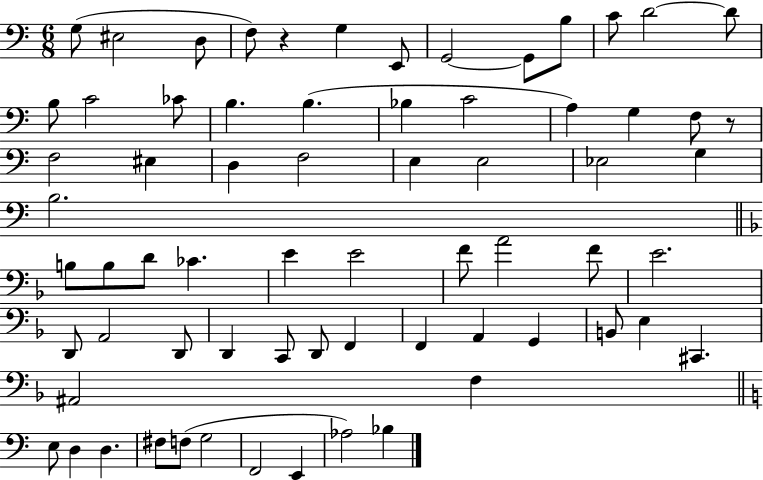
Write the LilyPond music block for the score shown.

{
  \clef bass
  \numericTimeSignature
  \time 6/8
  \key c \major
  g8( eis2 d8 | f8) r4 g4 e,8 | g,2~ g,8 b8 | c'8 d'2~ d'8 | \break b8 c'2 ces'8 | b4. b4.( | bes4 c'2 | a4) g4 f8 r8 | \break f2 eis4 | d4 f2 | e4 e2 | ees2 g4 | \break b2. | \bar "||" \break \key f \major b8 b8 d'8 ces'4. | e'4 e'2 | f'8 a'2 f'8 | e'2. | \break d,8 a,2 d,8 | d,4 c,8 d,8 f,4 | f,4 a,4 g,4 | b,8 e4 cis,4. | \break ais,2 f4 | \bar "||" \break \key a \minor e8 d4 d4. | fis8 f8( g2 | f,2 e,4 | aes2) bes4 | \break \bar "|."
}